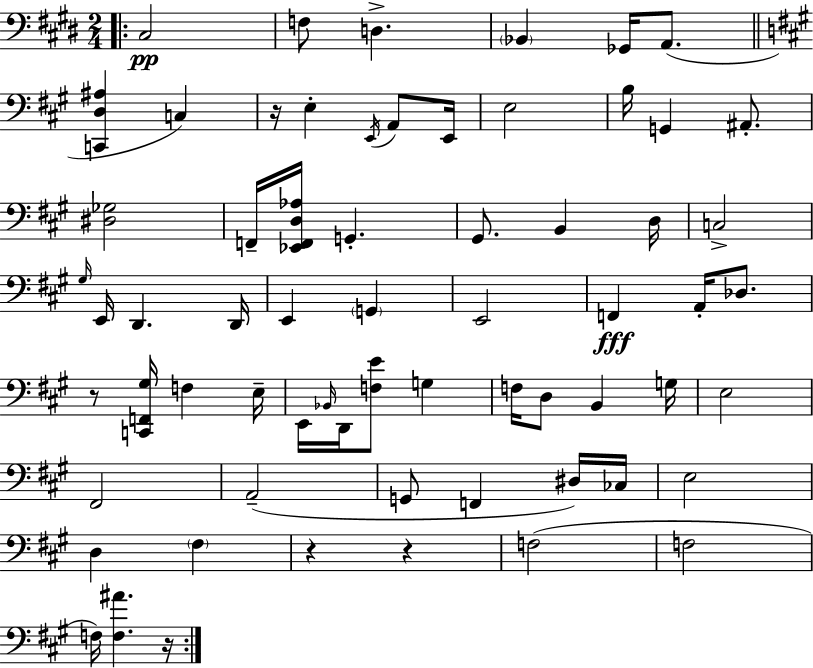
{
  \clef bass
  \numericTimeSignature
  \time 2/4
  \key e \major
  \repeat volta 2 { \bar ".|:" cis2\pp | f8 d4.-> | \parenthesize bes,4 ges,16 a,8.( | \bar "||" \break \key a \major <c, d ais>4 c4) | r16 e4-. \acciaccatura { e,16 } a,8 e,16 | e2 | b16 g,4 ais,8.-. | \break <dis ges>2 | f,16-- <ees, f, d aes>16 g,4.-. | gis,8. b,4 d16 | c2-> | \break \grace { gis16 } e,16 d,4. d,16 | e,4 \parenthesize g,4 | e,2 | f,4\fff a,16-. des8. | \break r8 <c, f, gis>16 f4 e16-- | e,16 \grace { bes,16 } d,16 <f e'>8 g4 | f16 d8 b,4 g16 | e2 | \break fis,2 | a,2--( | g,8 f,4 dis16) ces16 | e2 | \break d4 \parenthesize fis4 | r4 r4 | f2( | f2 | \break f16) <f ais'>4. r16 | }
}